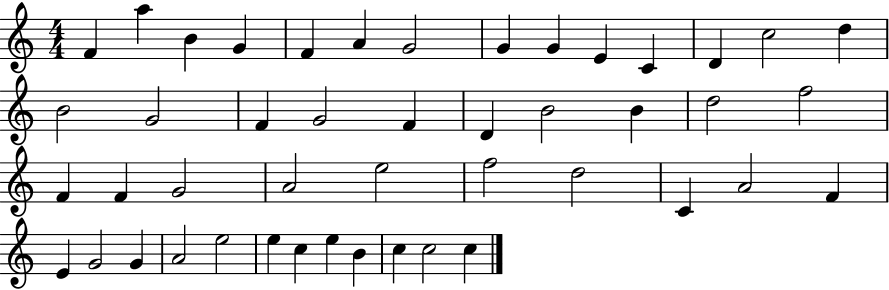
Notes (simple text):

F4/q A5/q B4/q G4/q F4/q A4/q G4/h G4/q G4/q E4/q C4/q D4/q C5/h D5/q B4/h G4/h F4/q G4/h F4/q D4/q B4/h B4/q D5/h F5/h F4/q F4/q G4/h A4/h E5/h F5/h D5/h C4/q A4/h F4/q E4/q G4/h G4/q A4/h E5/h E5/q C5/q E5/q B4/q C5/q C5/h C5/q